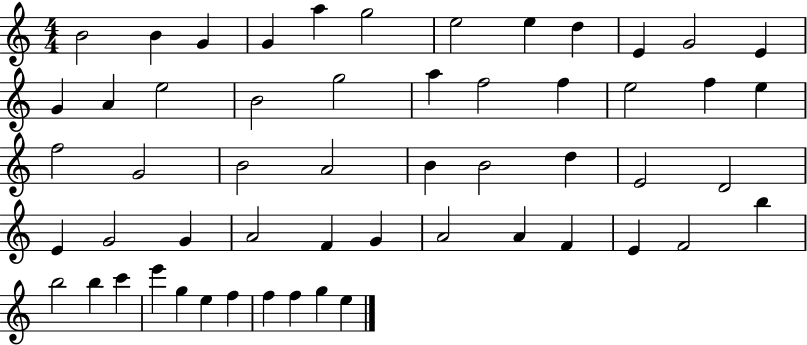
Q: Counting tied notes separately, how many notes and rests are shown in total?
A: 55